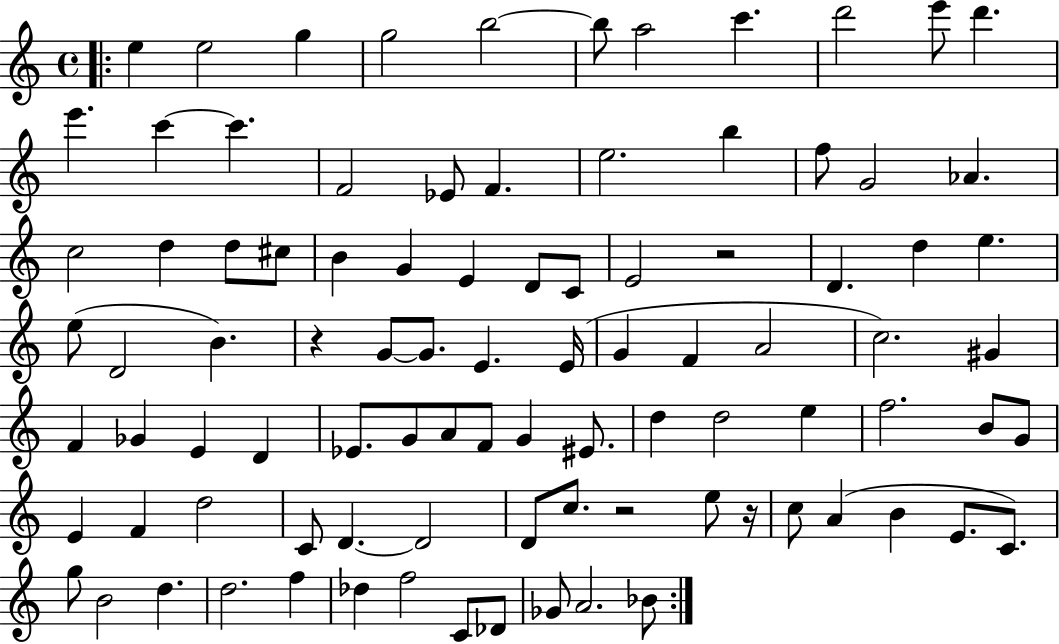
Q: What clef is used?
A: treble